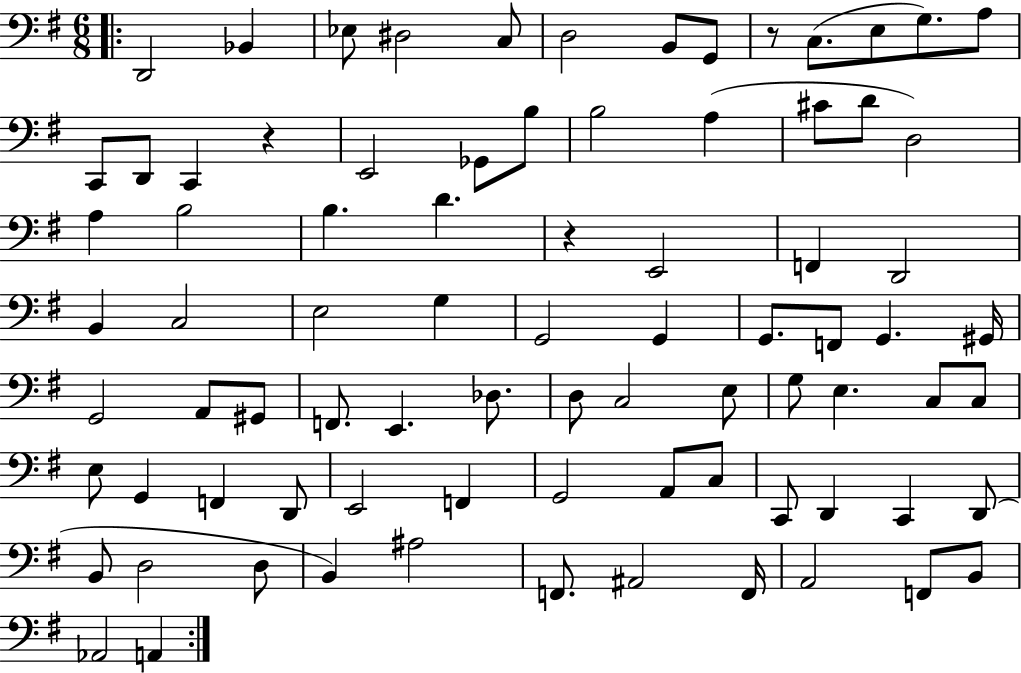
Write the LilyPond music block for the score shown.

{
  \clef bass
  \numericTimeSignature
  \time 6/8
  \key g \major
  \repeat volta 2 { \bar ".|:" d,2 bes,4 | ees8 dis2 c8 | d2 b,8 g,8 | r8 c8.( e8 g8.) a8 | \break c,8 d,8 c,4 r4 | e,2 ges,8 b8 | b2 a4( | cis'8 d'8 d2) | \break a4 b2 | b4. d'4. | r4 e,2 | f,4 d,2 | \break b,4 c2 | e2 g4 | g,2 g,4 | g,8. f,8 g,4. gis,16 | \break g,2 a,8 gis,8 | f,8. e,4. des8. | d8 c2 e8 | g8 e4. c8 c8 | \break e8 g,4 f,4 d,8 | e,2 f,4 | g,2 a,8 c8 | c,8 d,4 c,4 d,8( | \break b,8 d2 d8 | b,4) ais2 | f,8. ais,2 f,16 | a,2 f,8 b,8 | \break aes,2 a,4 | }
}